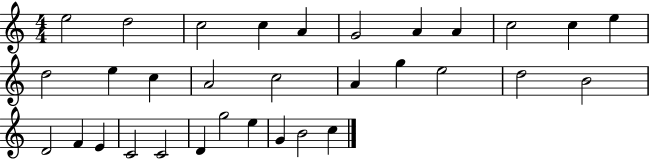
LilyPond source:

{
  \clef treble
  \numericTimeSignature
  \time 4/4
  \key c \major
  e''2 d''2 | c''2 c''4 a'4 | g'2 a'4 a'4 | c''2 c''4 e''4 | \break d''2 e''4 c''4 | a'2 c''2 | a'4 g''4 e''2 | d''2 b'2 | \break d'2 f'4 e'4 | c'2 c'2 | d'4 g''2 e''4 | g'4 b'2 c''4 | \break \bar "|."
}